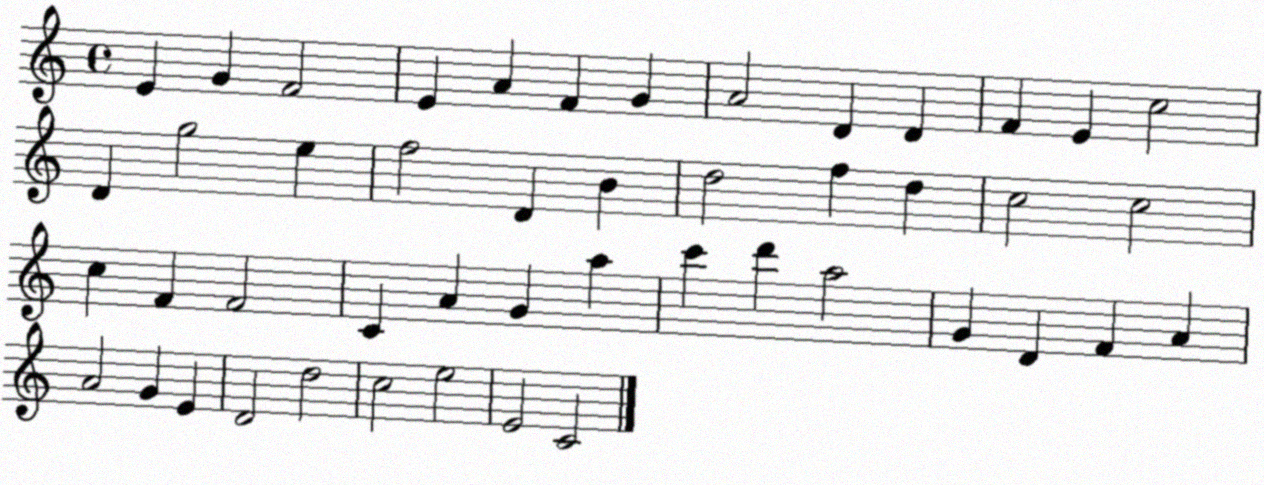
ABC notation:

X:1
T:
M:C
L:1/8
K:C
E2 G2 F4 | E2 A2 F2 G2 | A4 D2 D2 | F2 E2 c4 |
D2 g4 e2 | f4 D2 B2 | d4 f2 d2 | c4 c4 |
c2 F2 F4 | C2 A2 G2 a2 | c'2 d'2 a4 | G2 D2 F2 A2 |
A4 G2 E2 | D4 d4 | c4 e4 | E4 C4 |]